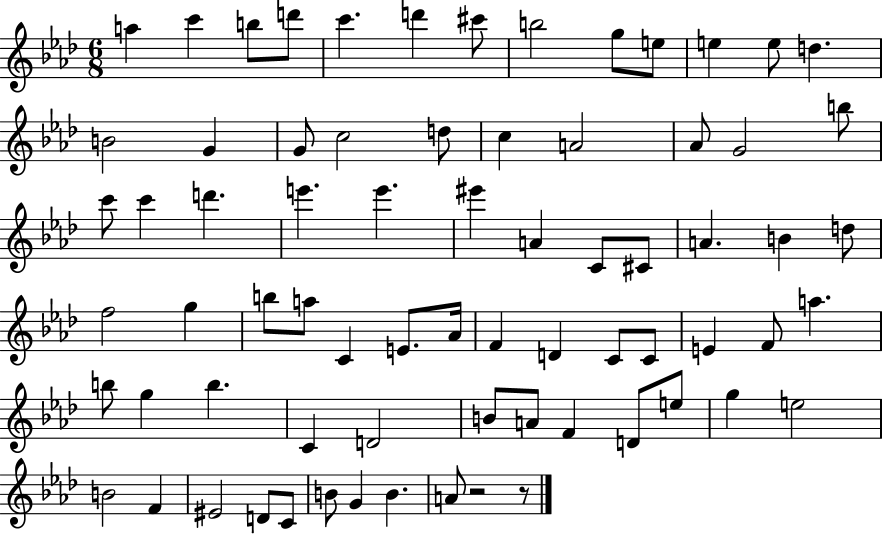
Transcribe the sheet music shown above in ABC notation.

X:1
T:
M:6/8
L:1/8
K:Ab
=a2 c'2 =b =d' | c'3 =d'2 ^c' | =b4 g =e | =e2 =e =d3 |
=B4 G2 | G c4 =d | c2 =A4 | A G4 =b |
c' c'2 =d'3 | =e'3 =e'3 | ^e'2 =A2 C ^C | =A3 =B2 =d |
f4 g2 | =b =a C2 =E3/2 _A/2 | F2 =D2 C C | =E2 F =a3 |
=b g2 =b3 | C2 =D4 | =B =A F2 =D =e | g2 =e4 |
=B4 F2 | ^E4 =D C | =B G2 =B3 | =A z4 z |]